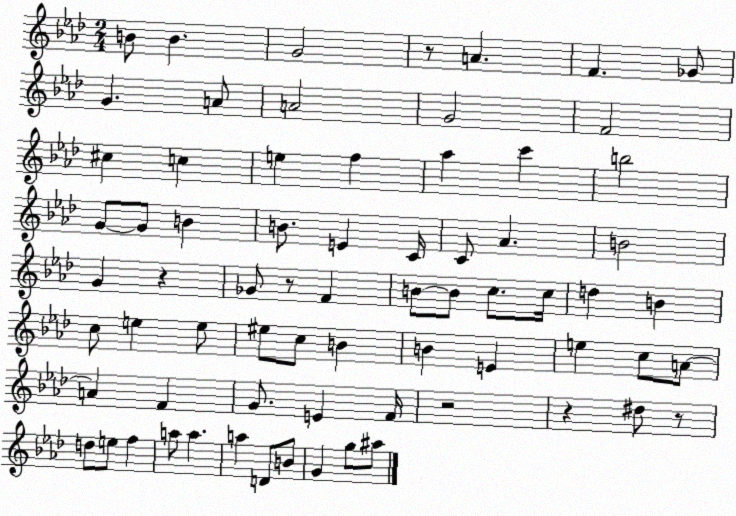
X:1
T:
M:2/4
L:1/8
K:Ab
=B =B3 | G4 | z =A3 | F3 _G |
G3 =A | =A4 | G4 | F4 |
^c2 =c2 | =e2 f2 | a2 c'2 | =b4 |
G- G =B2 | =B3/2 =E2 C/2 | C A3 | =B4 |
G2 z2 | _G z F2 | =B- =B c3/2 c/2 | =d2 =B2 |
c =e2 =e | ^e c =B2 | =B2 =E2 | =e2 c =A- |
=A2 F2 | G3/2 =E2 F/2 | z4 | z2 ^d z |
=d =e f2 | =a =a3 | =a2 =D =B | G2 g ^a |]